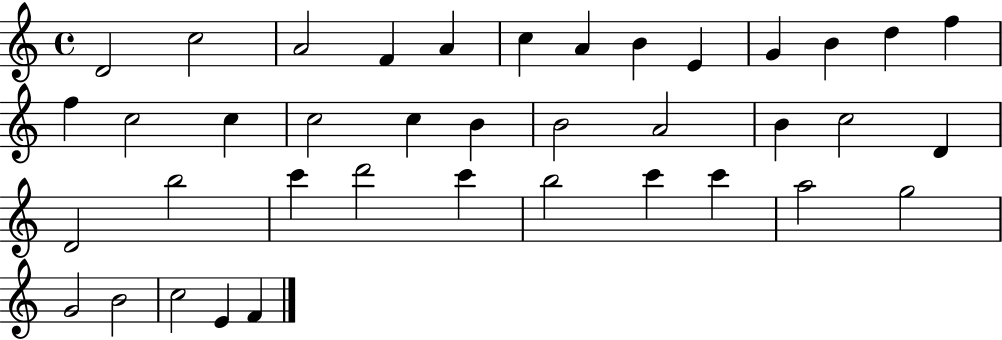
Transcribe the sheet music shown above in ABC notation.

X:1
T:
M:C
L:1/8
K:C
D4 c4 | A4 F2 A2 | c2 A2 B2 E2 | G2 B2 d2 f2 |
f2 c4 c2 | c4 c2 B2 | B4 A4 | B2 c4 D2 |
D4 b4 | c'2 d'4 c'2 | b4 c'2 c'2 | a4 g4 |
G4 B4 | c4 E2 F2 |]